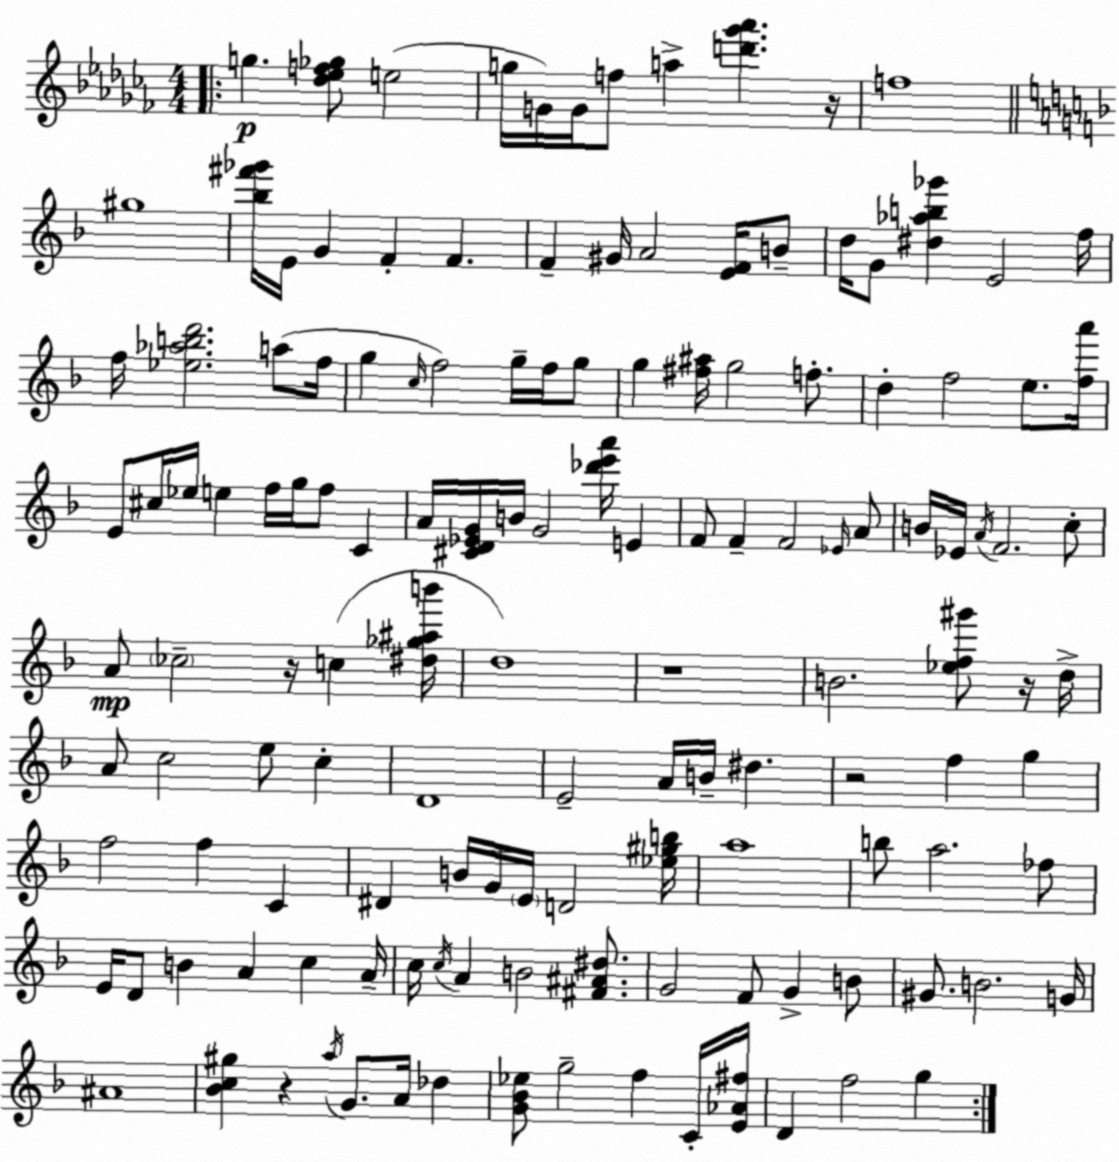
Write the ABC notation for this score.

X:1
T:
M:4/4
L:1/8
K:Abm
|: !p!=g3 [de=f_g] (=e4 | =g/2 =G/2) =G/2 =f !accent!=a2 [=d'_g'_a']3 z/2 | =f8 ||
K:F
^g8 | [b^f'_g']/2 E/2 =G2 .=F2 =F3 | !tenuto!F2 ^G/2 A4 [EF]/2 !tenuto!=B | d/2 G [^d_a=b_g']2 E4 f/2 |
f/2 [_e_a=bd']6 (=a f/2 | g2 {c/2} f4) !tenuto!g/2 f/2 g | g2 [^f^a]/2 g4 .=f3/2 | .d2 f4 e3/2 [fa']/2 |
E ^c/2 _e/2 =e2 f/2 g/2 f =C2 | A/2 [^CD_EG]/2 =B/2 G4 [_d'=e'a']/2 =E2 | F !tenuto!F2 F4 {_E/2} A | =B/2 _E/2 {/A/2} F6 .c |
!mp!A !tenuto!_c4 z/2 (=c2 [^d_g^a=b']/2 | d8) | z8 | =B6 [_ef^g'] z/2 !accent!d/2 |
A c4 e .c2 | D8 | !tenuto!E4 A/2 !tenuto!=B/2 ^d3 | z4 f2 g2 |
f4 f2 C2 | ^D2 =B/2 G/2 E/2 =D4 [_e^g=b]/2 | a8 | =b a6 _f |
E/2 D =B2 A2 c2 !tenuto!A/2 | c/2 {/c/2} A2 =B4 [^F^A^d]3/2 | G4 F !accent!G2 =B | ^G3/2 =B6 =G/2 |
^A8 | [Bc^g]2 z2 {/a/2} =G3/2 A/2 _d2 | [GB_e] !tenuto!g4 f2 .C/2 [=E_A^f]/2 | D2 f4 g2 :|